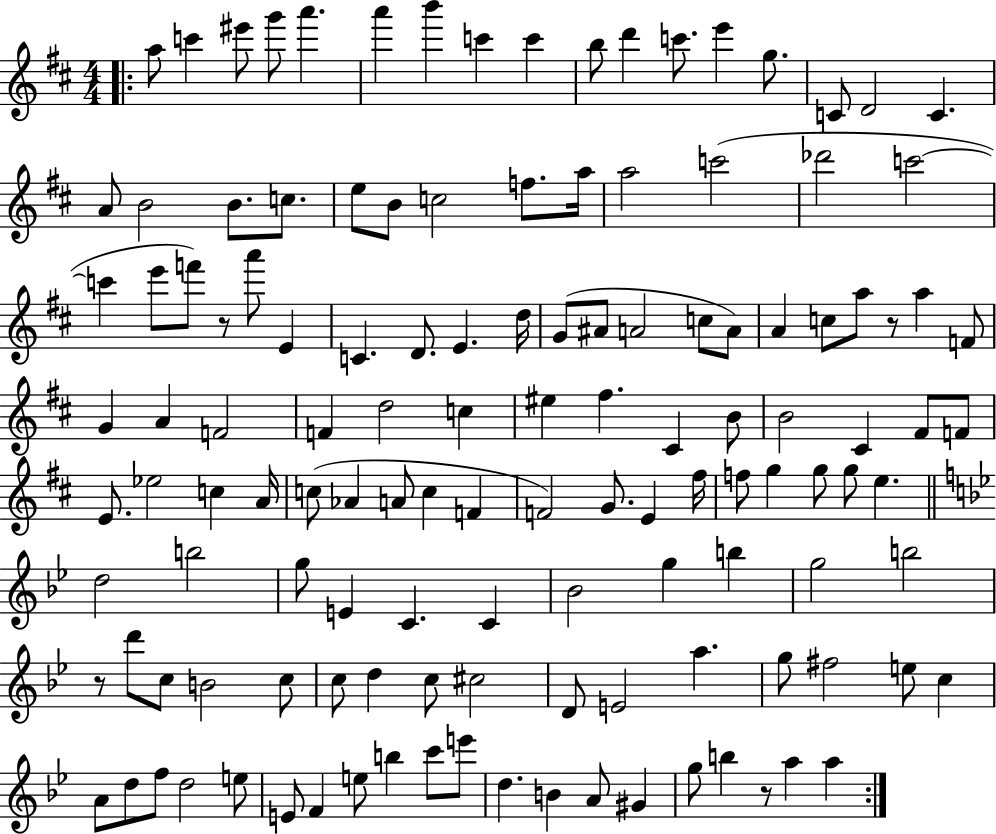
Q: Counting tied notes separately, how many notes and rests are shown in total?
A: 130